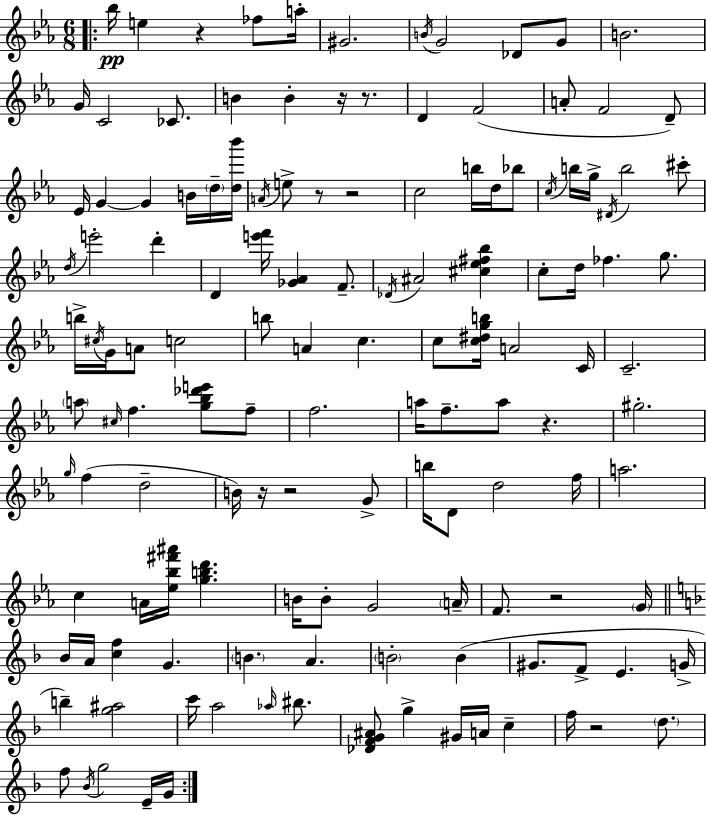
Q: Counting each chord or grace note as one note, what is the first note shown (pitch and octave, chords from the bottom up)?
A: Bb5